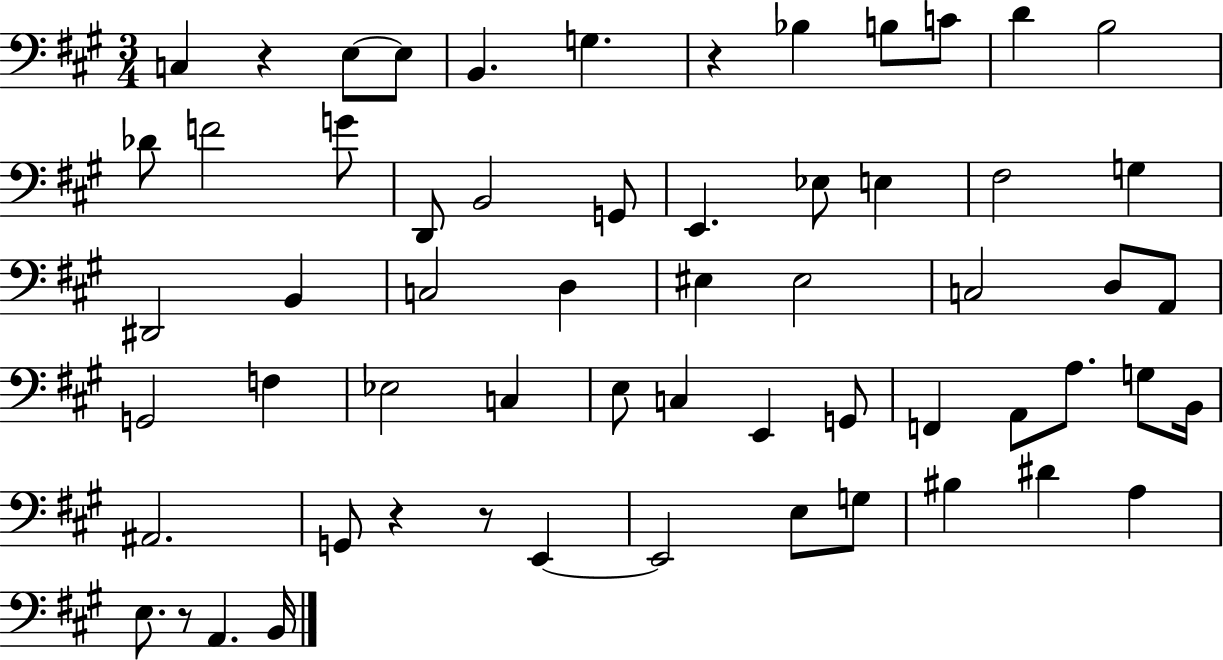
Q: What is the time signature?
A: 3/4